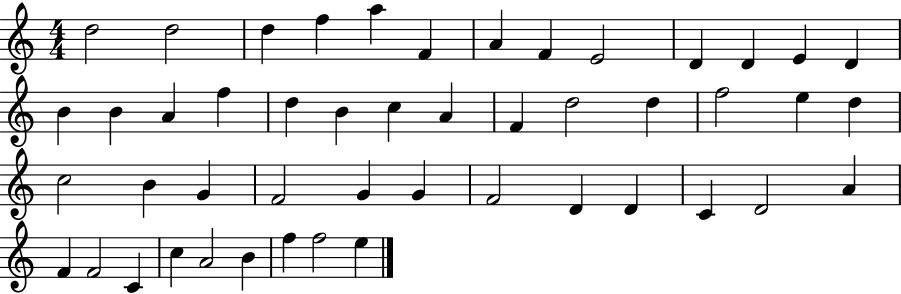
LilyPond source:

{
  \clef treble
  \numericTimeSignature
  \time 4/4
  \key c \major
  d''2 d''2 | d''4 f''4 a''4 f'4 | a'4 f'4 e'2 | d'4 d'4 e'4 d'4 | \break b'4 b'4 a'4 f''4 | d''4 b'4 c''4 a'4 | f'4 d''2 d''4 | f''2 e''4 d''4 | \break c''2 b'4 g'4 | f'2 g'4 g'4 | f'2 d'4 d'4 | c'4 d'2 a'4 | \break f'4 f'2 c'4 | c''4 a'2 b'4 | f''4 f''2 e''4 | \bar "|."
}